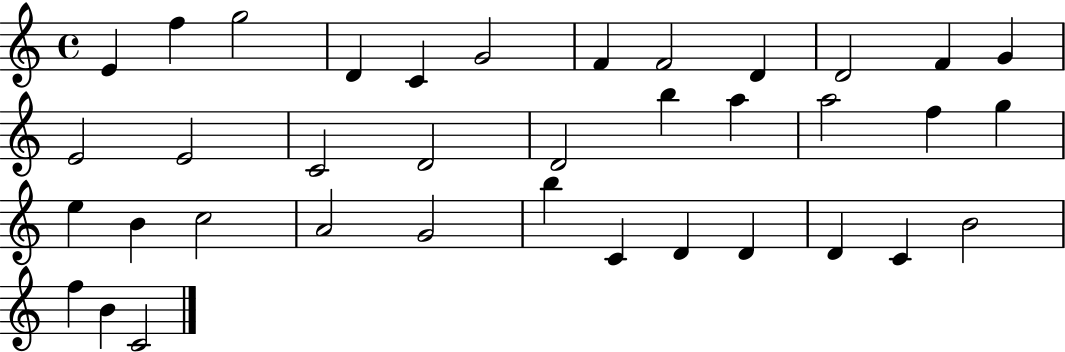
{
  \clef treble
  \time 4/4
  \defaultTimeSignature
  \key c \major
  e'4 f''4 g''2 | d'4 c'4 g'2 | f'4 f'2 d'4 | d'2 f'4 g'4 | \break e'2 e'2 | c'2 d'2 | d'2 b''4 a''4 | a''2 f''4 g''4 | \break e''4 b'4 c''2 | a'2 g'2 | b''4 c'4 d'4 d'4 | d'4 c'4 b'2 | \break f''4 b'4 c'2 | \bar "|."
}